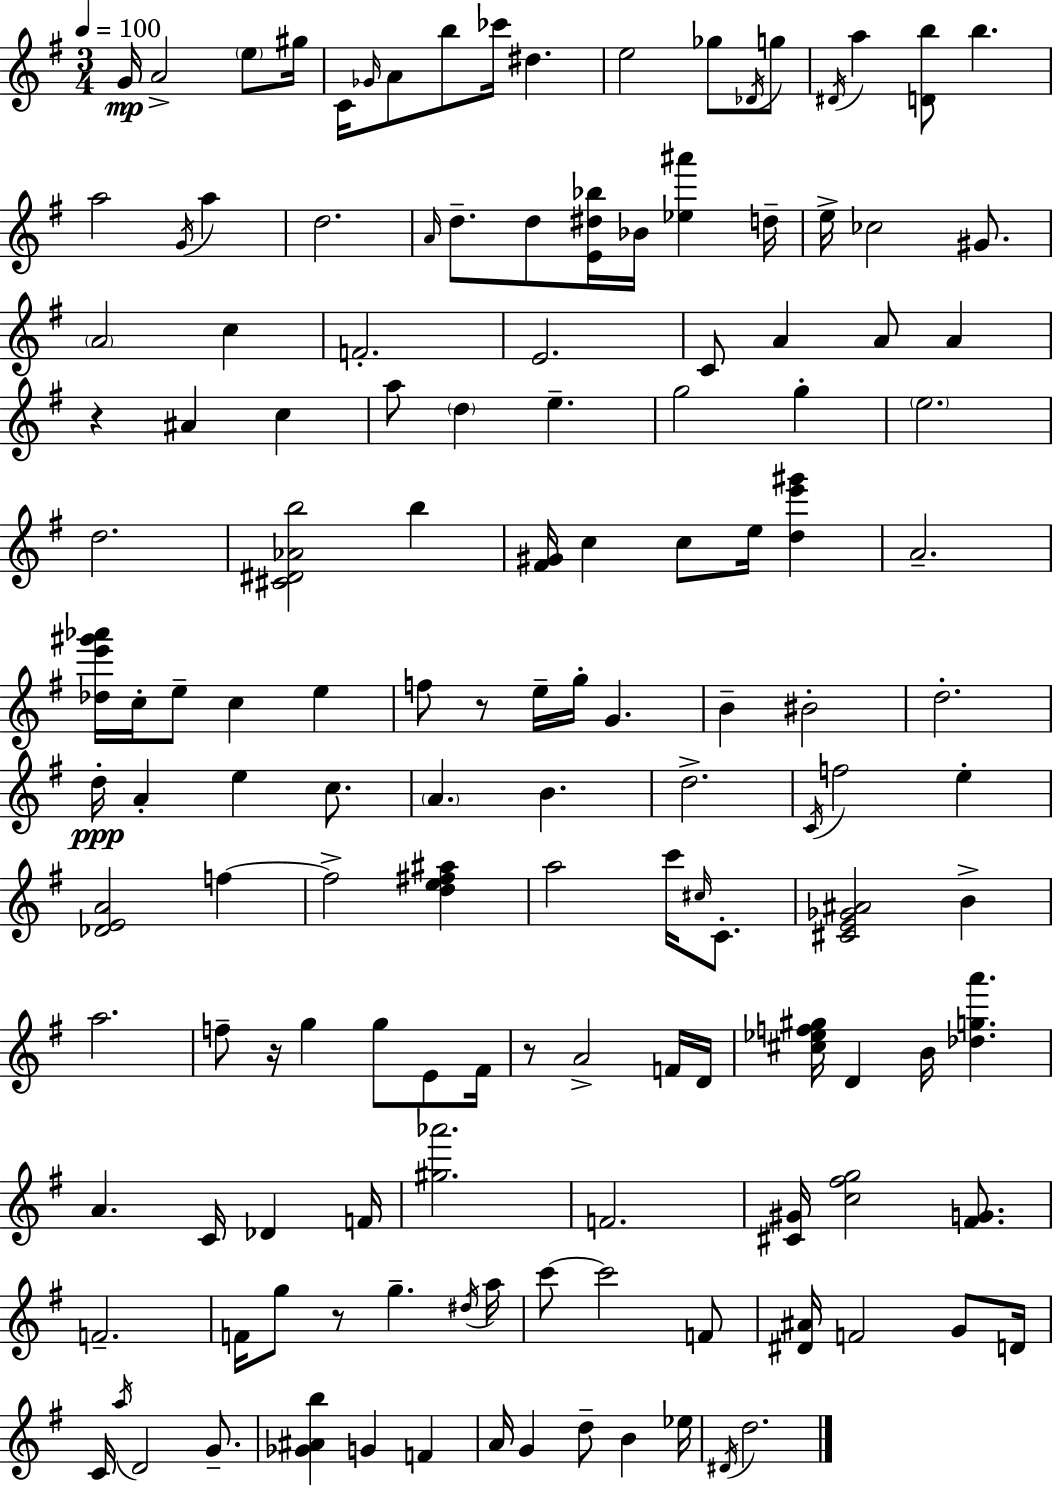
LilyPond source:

{
  \clef treble
  \numericTimeSignature
  \time 3/4
  \key g \major
  \tempo 4 = 100
  g'16\mp a'2-> \parenthesize e''8 gis''16 | c'16 \grace { ges'16 } a'8 b''8 ces'''16 dis''4. | e''2 ges''8 \acciaccatura { des'16 } g''8 | \acciaccatura { dis'16 } a''4 <d' b''>8 b''4. | \break a''2 \acciaccatura { g'16 } a''4 | d''2. | \grace { a'16 } d''8.-- d''8 <e' dis'' bes''>16 bes'16 <ees'' ais'''>4 d''16-- | e''16-> ces''2 gis'8. | \break \parenthesize a'2 c''4 | f'2.-. | e'2. | c'8 a'4 a'8 a'4 | \break r4 ais'4 c''4 | a''8 \parenthesize d''4 e''4.-- | g''2 g''4-. | \parenthesize e''2. | \break d''2. | <cis' dis' aes' b''>2 b''4 | <fis' gis'>16 c''4 c''8 e''16 <d'' e''' gis'''>4 | a'2.-- | \break <des'' e''' gis''' aes'''>16 c''16-. e''8-- c''4 e''4 | f''8 r8 e''16-- g''16-. g'4. | b'4-- bis'2-. | d''2.-. | \break d''16-.\ppp a'4-. e''4 c''8. | \parenthesize a'4. b'4. | d''2.-> | \acciaccatura { c'16 } f''2 e''4-. | \break <des' e' a'>2 f''4~ | f''2-> <d'' e'' fis'' ais''>4 | a''2 c'''16 \grace { cis''16 } c'8.-. | <cis' e' ges' ais'>2 b'4-> | \break a''2. | f''8-- r16 g''4 g''8 e'8 fis'16 | r8 a'2-> f'16 d'16 | <cis'' ees'' f'' gis''>16 d'4 b'16 <des'' g'' a'''>4. | \break a'4. c'16 des'4 f'16 | <gis'' aes'''>2. | f'2. | <cis' gis'>16 <c'' fis'' g''>2 <fis' g'>8. | \break f'2.-- | f'16 g''8 r8 g''4.-- \acciaccatura { dis''16 } a''16 | c'''8~ c'''2 f'8 | <dis' ais'>16 f'2 g'8 d'16 | \break c'16 \acciaccatura { a''16 } d'2 g'8.-- | <ges' ais' b''>4 g'4 f'4 | a'16 g'4 d''8-- b'4 ees''16 | \acciaccatura { dis'16 } d''2. | \break \bar "|."
}